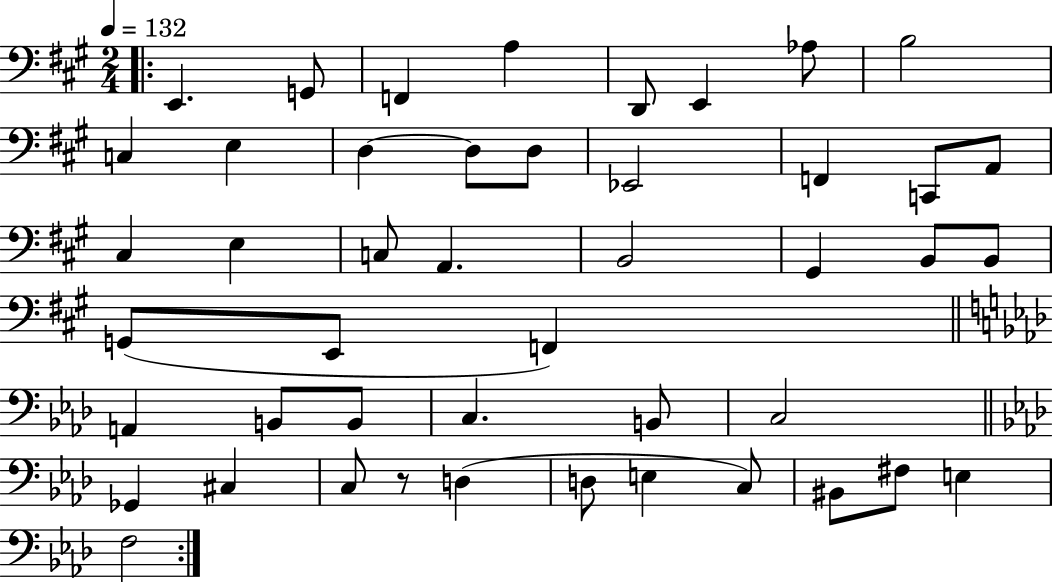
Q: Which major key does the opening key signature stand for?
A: A major